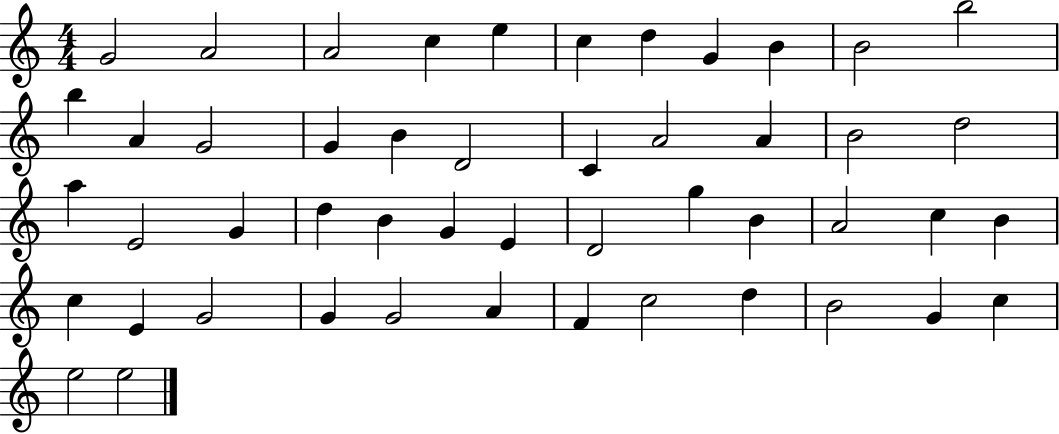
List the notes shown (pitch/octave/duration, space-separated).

G4/h A4/h A4/h C5/q E5/q C5/q D5/q G4/q B4/q B4/h B5/h B5/q A4/q G4/h G4/q B4/q D4/h C4/q A4/h A4/q B4/h D5/h A5/q E4/h G4/q D5/q B4/q G4/q E4/q D4/h G5/q B4/q A4/h C5/q B4/q C5/q E4/q G4/h G4/q G4/h A4/q F4/q C5/h D5/q B4/h G4/q C5/q E5/h E5/h